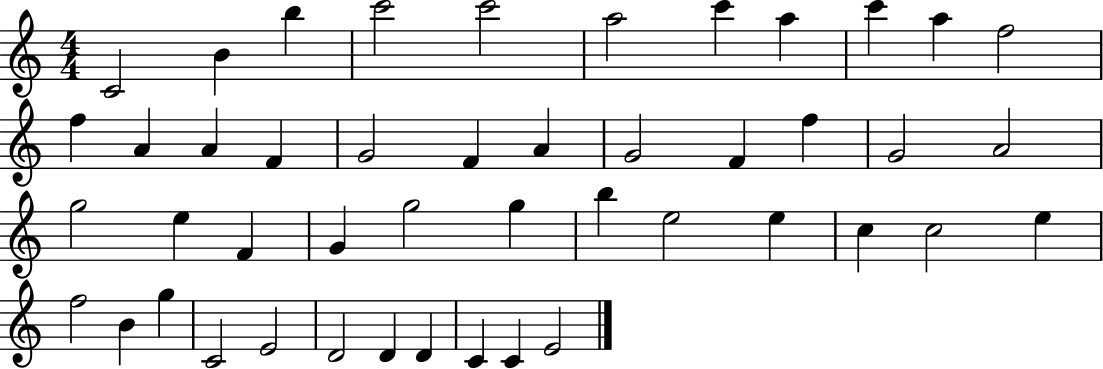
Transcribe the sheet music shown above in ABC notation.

X:1
T:
M:4/4
L:1/8
K:C
C4 B2 b2 | c'4 c'4 | a4 c'2 a2 | c'2 a2 f4 |
f2 A2 A2 F2 | G4 F2 A2 | G4 F2 f2 | G4 A4 |
g4 e2 F2 | G2 g4 g2 | b2 e4 e2 | c2 c4 e2 |
f4 B2 g2 | C4 E4 | D4 D2 D2 | C2 C2 E4 |]